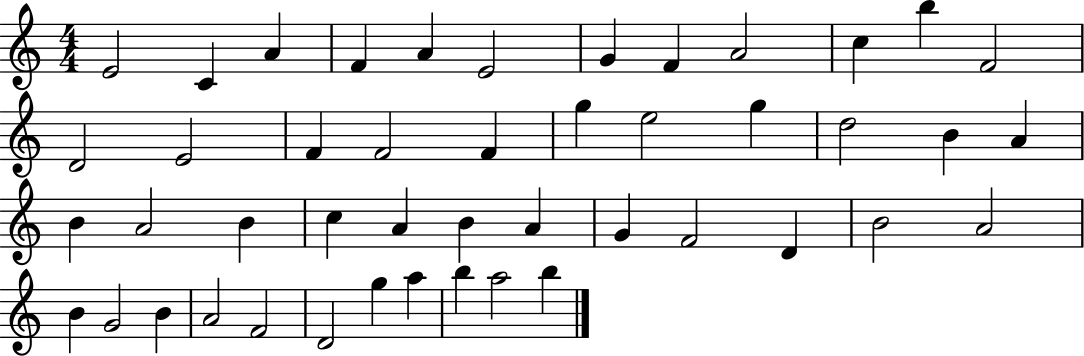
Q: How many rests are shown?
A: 0